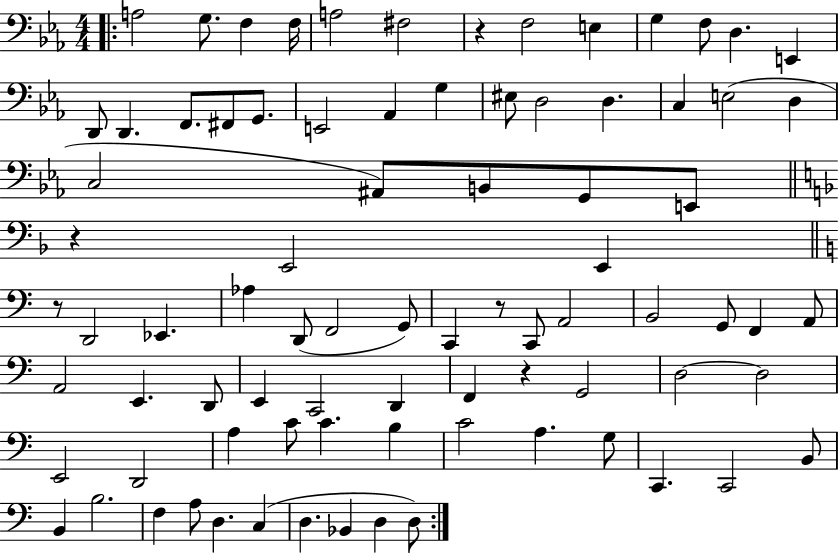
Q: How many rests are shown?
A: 5